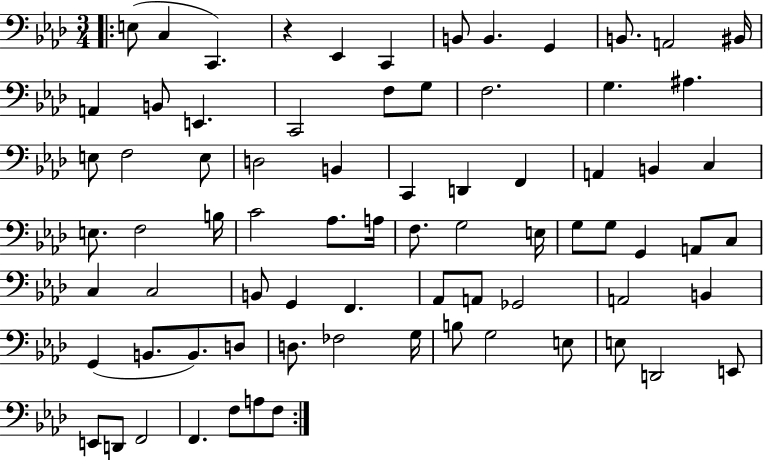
{
  \clef bass
  \numericTimeSignature
  \time 3/4
  \key aes \major
  \repeat volta 2 { \bar ".|:" e8( c4 c,4.) | r4 ees,4 c,4 | b,8 b,4. g,4 | b,8. a,2 bis,16 | \break a,4 b,8 e,4. | c,2 f8 g8 | f2. | g4. ais4. | \break e8 f2 e8 | d2 b,4 | c,4 d,4 f,4 | a,4 b,4 c4 | \break e8. f2 b16 | c'2 aes8. a16 | f8. g2 e16 | g8 g8 g,4 a,8 c8 | \break c4 c2 | b,8 g,4 f,4. | aes,8 a,8 ges,2 | a,2 b,4 | \break g,4( b,8. b,8.) d8 | d8. fes2 g16 | b8 g2 e8 | e8 d,2 e,8 | \break e,8 d,8 f,2 | f,4. f8 a8 f8 | }
}